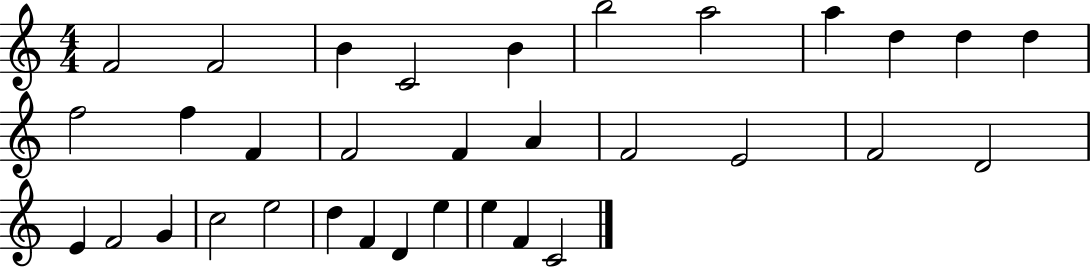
X:1
T:
M:4/4
L:1/8
K:C
F4 F4 | B2 C4 B2 | b4 a4 | a2 d2 d2 d2 |
f4 f2 F2 | F4 F2 A2 | F4 E4 | F4 D4 |
E2 F4 G2 | c4 e4 | d2 F2 D2 e2 | e2 F2 C4 |]